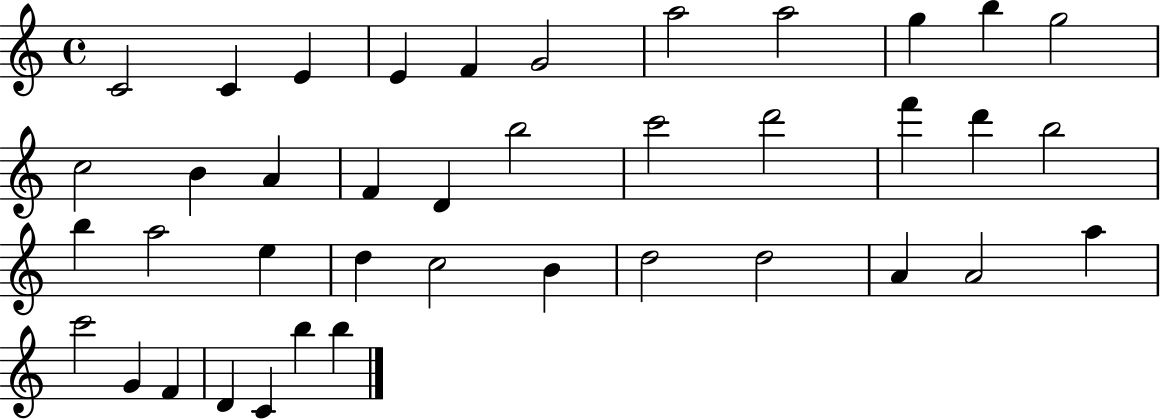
C4/h C4/q E4/q E4/q F4/q G4/h A5/h A5/h G5/q B5/q G5/h C5/h B4/q A4/q F4/q D4/q B5/h C6/h D6/h F6/q D6/q B5/h B5/q A5/h E5/q D5/q C5/h B4/q D5/h D5/h A4/q A4/h A5/q C6/h G4/q F4/q D4/q C4/q B5/q B5/q